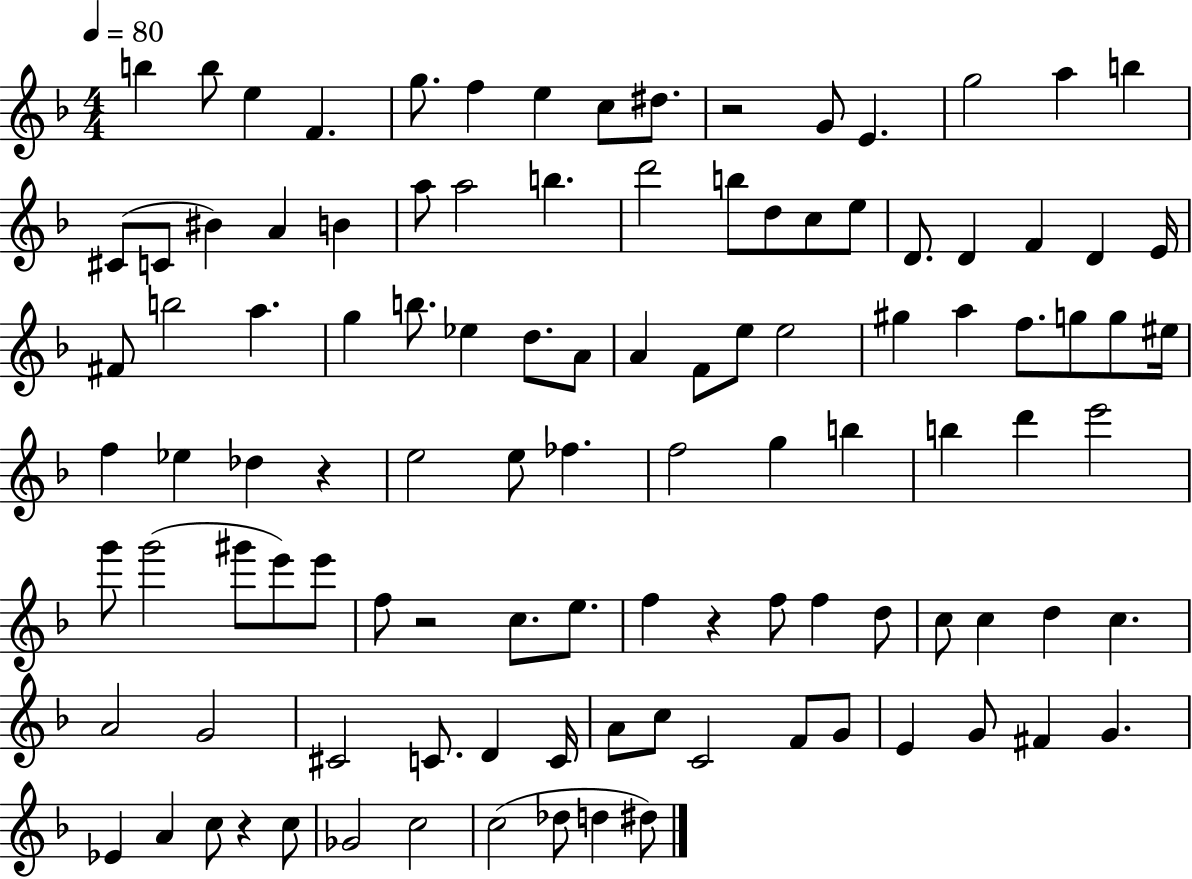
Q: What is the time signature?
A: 4/4